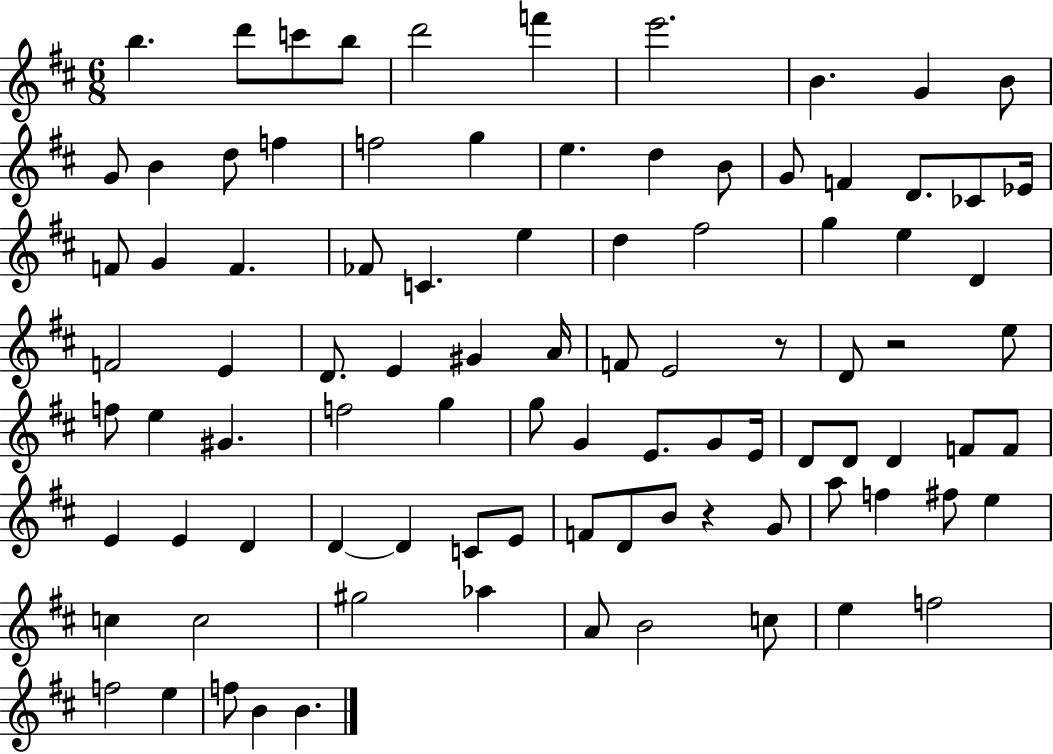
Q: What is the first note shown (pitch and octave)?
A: B5